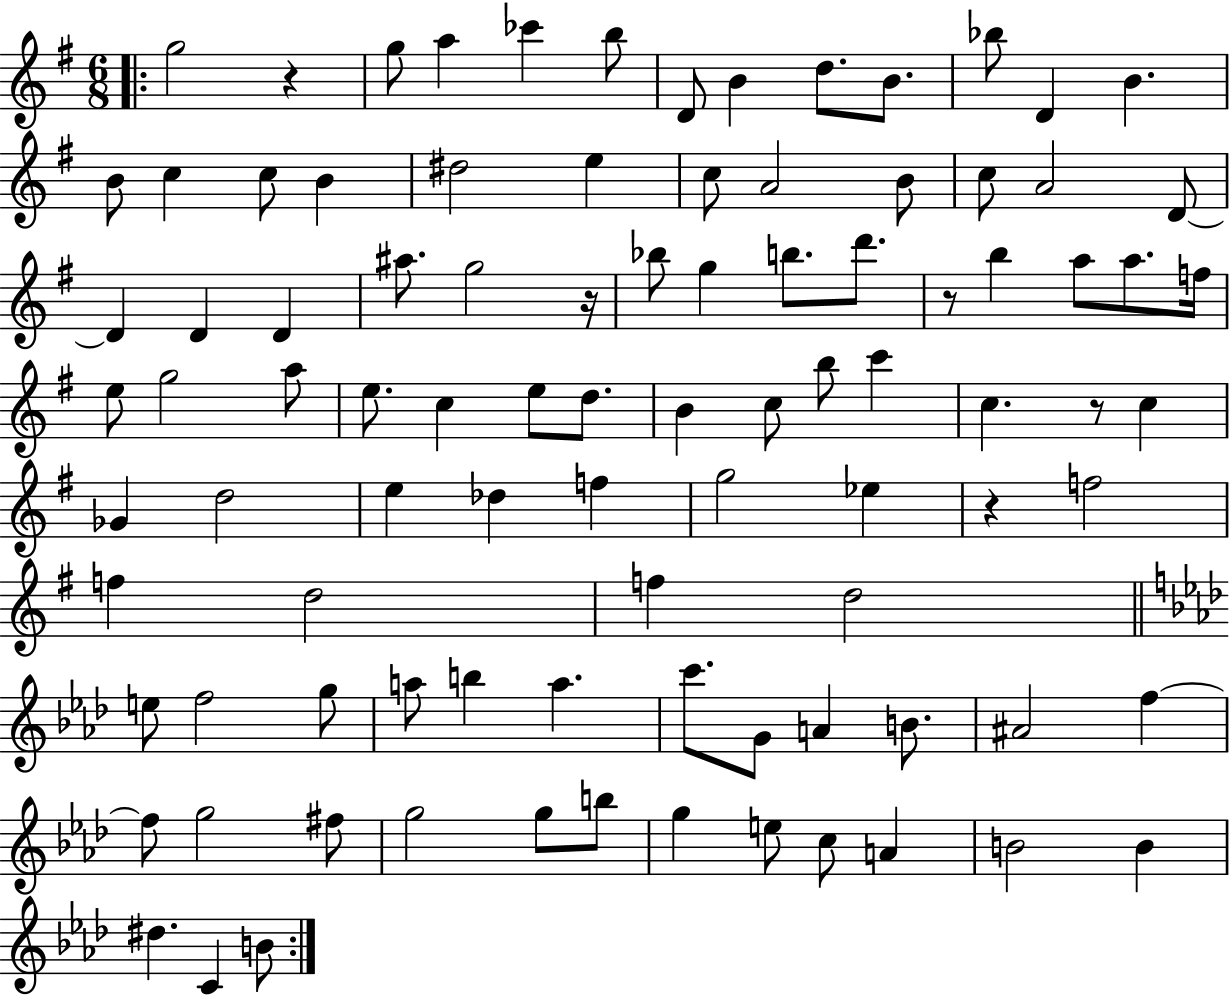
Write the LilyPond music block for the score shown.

{
  \clef treble
  \numericTimeSignature
  \time 6/8
  \key g \major
  \repeat volta 2 { \bar ".|:" g''2 r4 | g''8 a''4 ces'''4 b''8 | d'8 b'4 d''8. b'8. | bes''8 d'4 b'4. | \break b'8 c''4 c''8 b'4 | dis''2 e''4 | c''8 a'2 b'8 | c''8 a'2 d'8~ | \break d'4 d'4 d'4 | ais''8. g''2 r16 | bes''8 g''4 b''8. d'''8. | r8 b''4 a''8 a''8. f''16 | \break e''8 g''2 a''8 | e''8. c''4 e''8 d''8. | b'4 c''8 b''8 c'''4 | c''4. r8 c''4 | \break ges'4 d''2 | e''4 des''4 f''4 | g''2 ees''4 | r4 f''2 | \break f''4 d''2 | f''4 d''2 | \bar "||" \break \key f \minor e''8 f''2 g''8 | a''8 b''4 a''4. | c'''8. g'8 a'4 b'8. | ais'2 f''4~ | \break f''8 g''2 fis''8 | g''2 g''8 b''8 | g''4 e''8 c''8 a'4 | b'2 b'4 | \break dis''4. c'4 b'8 | }
}